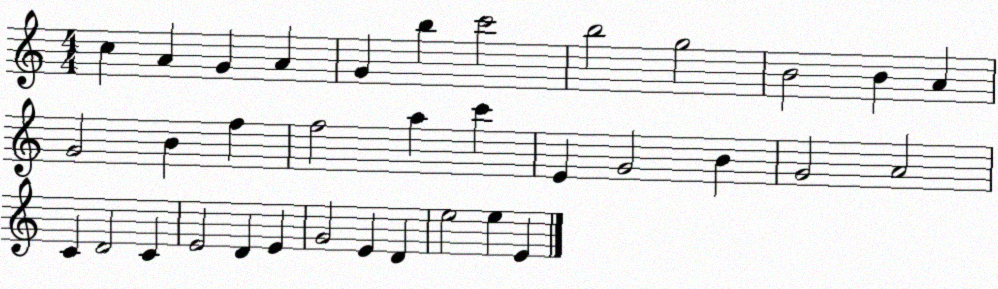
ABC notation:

X:1
T:
M:4/4
L:1/8
K:C
c2 A2 G2 A2 | G2 b2 c'4 | b4 g4 | B4 B2 A2 |
G4 B2 f2 | f4 a2 c'2 | E2 G4 B2 | G4 A4 |
C2 D4 C2 | E4 D2 E2 | G4 E2 D2 | e4 e2 E2 |]